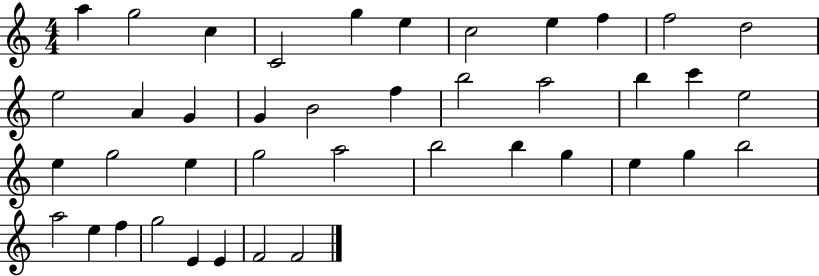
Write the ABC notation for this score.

X:1
T:
M:4/4
L:1/8
K:C
a2 g4 c2 | C4 g2 e2 | c4 e2 f2 | f4 d4 |
e4 A2 G2 | G2 B4 f2 | b4 a4 | b2 c'2 e4 |
e2 g4 e2 | g4 a4 | b4 b2 g2 | e2 g2 b4 |
a4 e2 f2 | g4 E2 E2 | F4 F4 |]